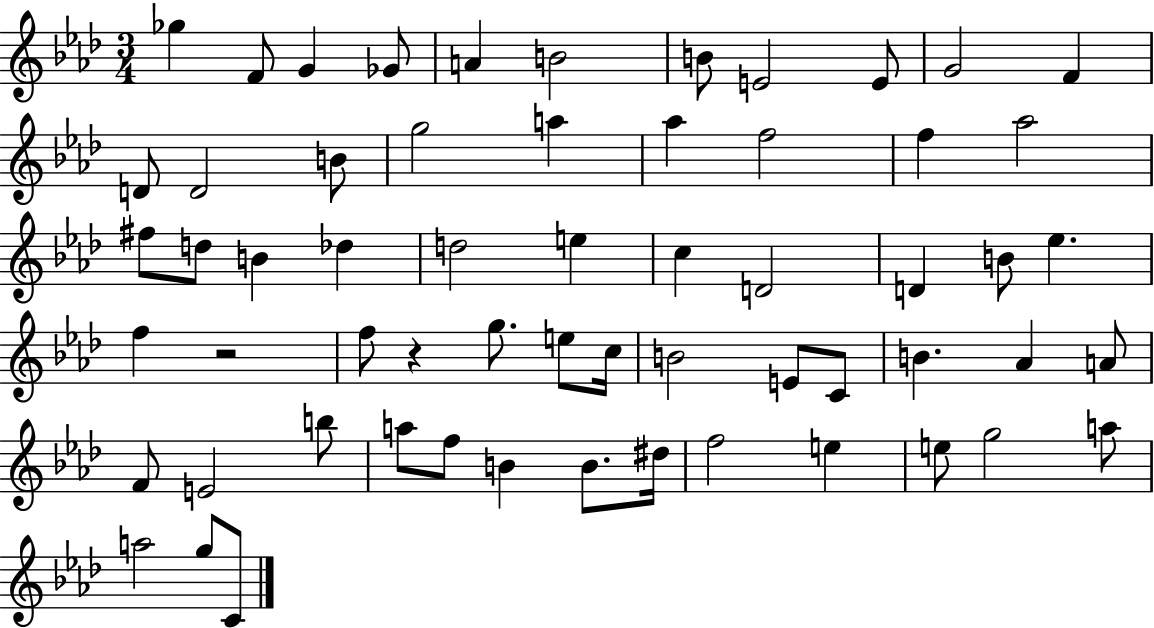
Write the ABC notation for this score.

X:1
T:
M:3/4
L:1/8
K:Ab
_g2 F =G2 _G | =A2 =B4 | =B =E4 =E | G4 F2 |
=D =D4 =B | g4 =a2 | a2 f4 | f2 a4 |
^f =d =B2 _d2 | =d4 =e2 | c2 =D4 | =D2 =B e3 |
f2 z4 | f z2 g3/2 =e c/2 | =B4 =E C | =B3 A2 =A |
F =E4 =b | =a f =B2 =B3/2 ^d/2 | f4 =e2 | =e g4 =a |
=a4 g C |]